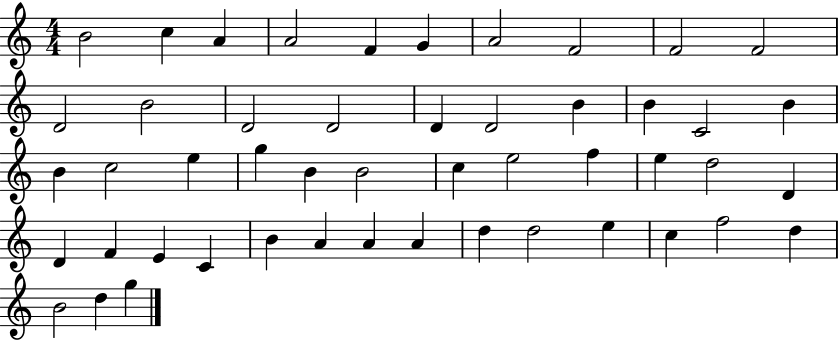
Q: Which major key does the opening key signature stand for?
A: C major